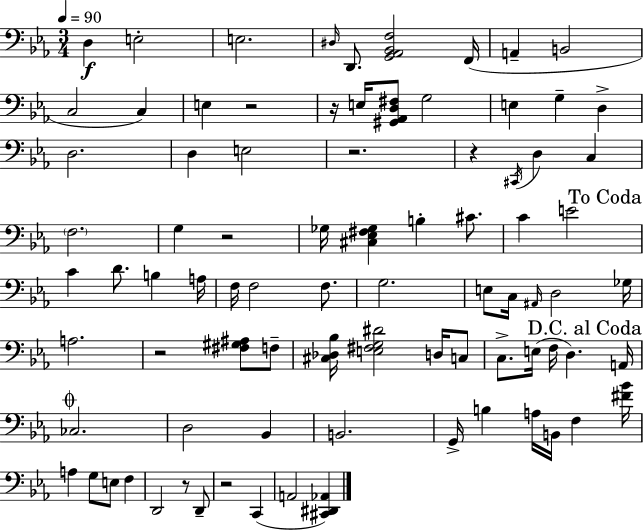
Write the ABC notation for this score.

X:1
T:
M:3/4
L:1/8
Q:1/4=90
K:Eb clef=bass
!f!D,2 .=E,4 | =E,6 | {^D,/2} =D,,3/2 [G,,A,,B,,F,]4 (F,,/2 | !tenuto!=A,,2 =B,,4 |
C,4 C,2) | =E,2 z4 | z/2 =E,/2 [^G,,A,,D,^F,] =G,4 | =E,2 !tenuto!G,2 !accent!D,2 |
D,6 | D,2 =E,4 | z6 | z2 {/^C,,/2} D,2 =C,2 |
F,6 | G,2 z4 | _G,/2 [^C,E,^F,_G,]2 .=B,2 ^C3/2 | C2 =E4 "^To Coda"|
C2 D3/2 =B,2 =A,/2 | F,/2 F,4 F,3/2 | G,6 | =E, C,/2 {^A,,/2} D,4 _G,/2 |
=A,6 | z4 [^F,^G,^A,] !tenuto!=F, | [^C,_D,B,]/2 [=E,^F,G,^D]4 =D,/2 =C, | !accent!C,3/2 (=E,/2 F,/2 D,3) =A,,/2 "^D.C. al Coda"|
!coda!_C,6 | D,4 B,,2 | =B,,6 | !accent!G,,/2 =B,2 =A,/2 =B,,/2 F,2 [^F_B]/2 |
=A,2 G, =E, F,2 | D,,4 z !tenuto!D,, | z4 (C,,2 | =A,,4 [^C,,^D,,_A,,]2) |]